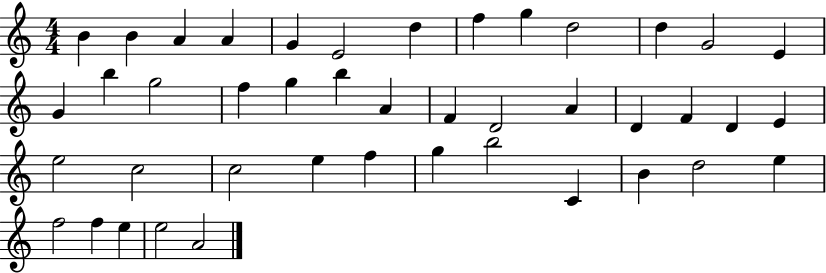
X:1
T:
M:4/4
L:1/8
K:C
B2 B2 A2 A2 | G2 E4 d2 | f2 g2 d4 | d2 G4 E2 |
G2 b2 g4 | f2 g2 b2 A2 | F2 D4 A2 | D2 F2 D2 E2 |
e4 c4 | c4 e2 f2 | g2 b4 C2 | B2 d4 e2 |
f4 f2 e2 | e4 A4 |]